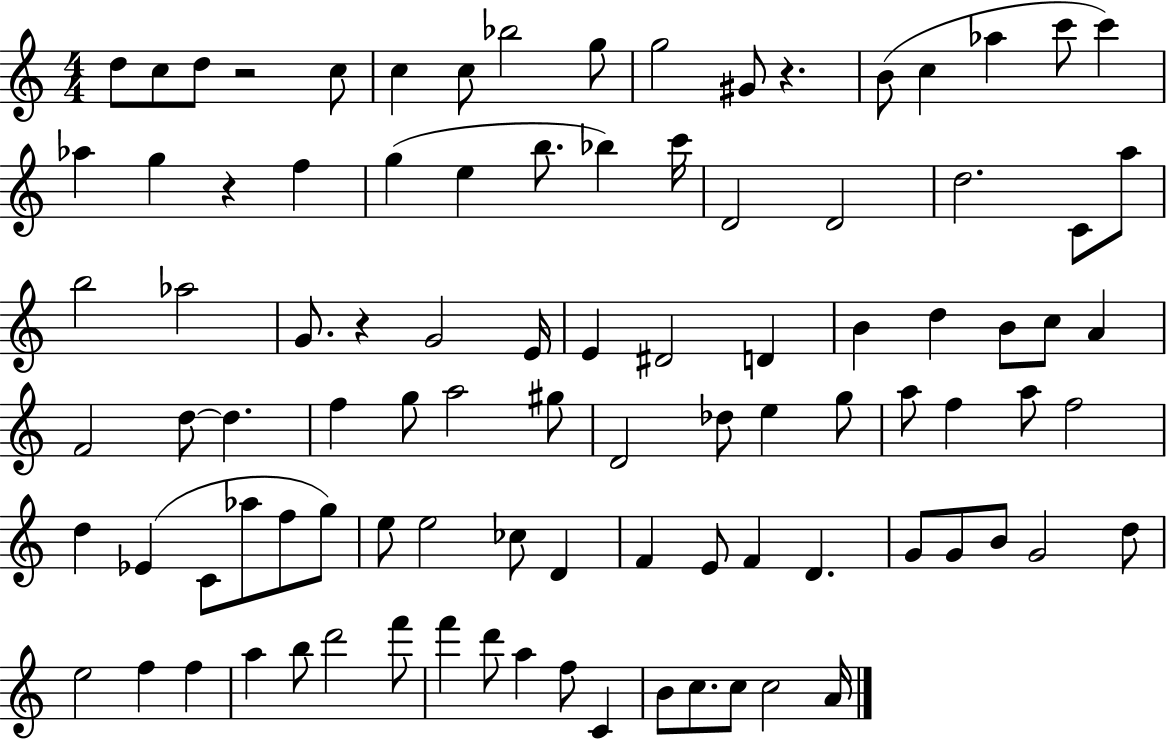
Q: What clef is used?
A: treble